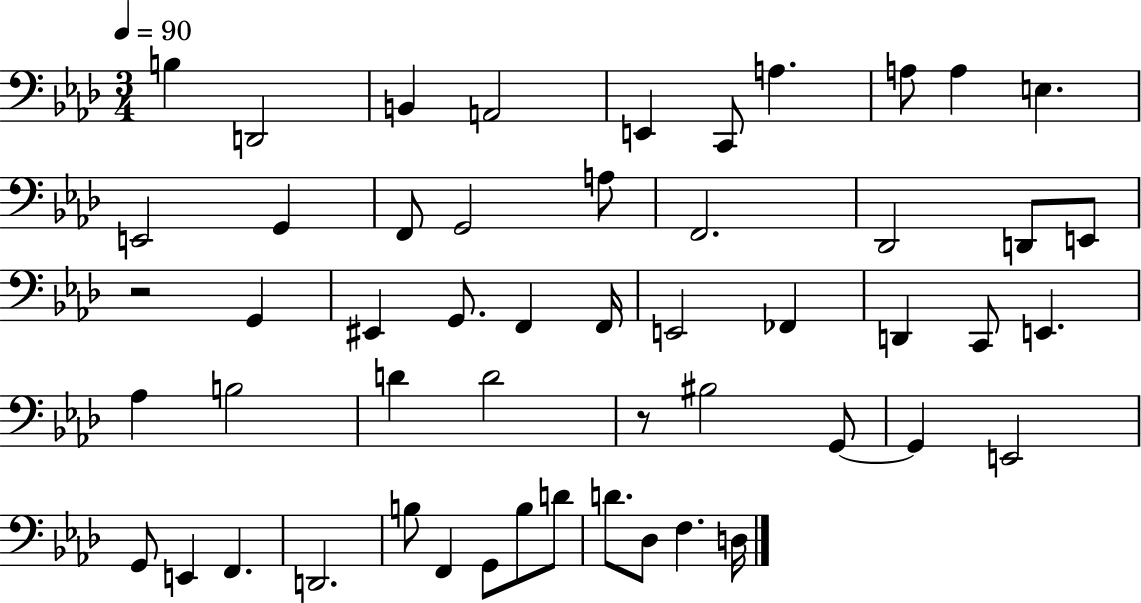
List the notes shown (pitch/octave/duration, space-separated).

B3/q D2/h B2/q A2/h E2/q C2/e A3/q. A3/e A3/q E3/q. E2/h G2/q F2/e G2/h A3/e F2/h. Db2/h D2/e E2/e R/h G2/q E#2/q G2/e. F2/q F2/s E2/h Fb2/q D2/q C2/e E2/q. Ab3/q B3/h D4/q D4/h R/e B#3/h G2/e G2/q E2/h G2/e E2/q F2/q. D2/h. B3/e F2/q G2/e B3/e D4/e D4/e. Db3/e F3/q. D3/s